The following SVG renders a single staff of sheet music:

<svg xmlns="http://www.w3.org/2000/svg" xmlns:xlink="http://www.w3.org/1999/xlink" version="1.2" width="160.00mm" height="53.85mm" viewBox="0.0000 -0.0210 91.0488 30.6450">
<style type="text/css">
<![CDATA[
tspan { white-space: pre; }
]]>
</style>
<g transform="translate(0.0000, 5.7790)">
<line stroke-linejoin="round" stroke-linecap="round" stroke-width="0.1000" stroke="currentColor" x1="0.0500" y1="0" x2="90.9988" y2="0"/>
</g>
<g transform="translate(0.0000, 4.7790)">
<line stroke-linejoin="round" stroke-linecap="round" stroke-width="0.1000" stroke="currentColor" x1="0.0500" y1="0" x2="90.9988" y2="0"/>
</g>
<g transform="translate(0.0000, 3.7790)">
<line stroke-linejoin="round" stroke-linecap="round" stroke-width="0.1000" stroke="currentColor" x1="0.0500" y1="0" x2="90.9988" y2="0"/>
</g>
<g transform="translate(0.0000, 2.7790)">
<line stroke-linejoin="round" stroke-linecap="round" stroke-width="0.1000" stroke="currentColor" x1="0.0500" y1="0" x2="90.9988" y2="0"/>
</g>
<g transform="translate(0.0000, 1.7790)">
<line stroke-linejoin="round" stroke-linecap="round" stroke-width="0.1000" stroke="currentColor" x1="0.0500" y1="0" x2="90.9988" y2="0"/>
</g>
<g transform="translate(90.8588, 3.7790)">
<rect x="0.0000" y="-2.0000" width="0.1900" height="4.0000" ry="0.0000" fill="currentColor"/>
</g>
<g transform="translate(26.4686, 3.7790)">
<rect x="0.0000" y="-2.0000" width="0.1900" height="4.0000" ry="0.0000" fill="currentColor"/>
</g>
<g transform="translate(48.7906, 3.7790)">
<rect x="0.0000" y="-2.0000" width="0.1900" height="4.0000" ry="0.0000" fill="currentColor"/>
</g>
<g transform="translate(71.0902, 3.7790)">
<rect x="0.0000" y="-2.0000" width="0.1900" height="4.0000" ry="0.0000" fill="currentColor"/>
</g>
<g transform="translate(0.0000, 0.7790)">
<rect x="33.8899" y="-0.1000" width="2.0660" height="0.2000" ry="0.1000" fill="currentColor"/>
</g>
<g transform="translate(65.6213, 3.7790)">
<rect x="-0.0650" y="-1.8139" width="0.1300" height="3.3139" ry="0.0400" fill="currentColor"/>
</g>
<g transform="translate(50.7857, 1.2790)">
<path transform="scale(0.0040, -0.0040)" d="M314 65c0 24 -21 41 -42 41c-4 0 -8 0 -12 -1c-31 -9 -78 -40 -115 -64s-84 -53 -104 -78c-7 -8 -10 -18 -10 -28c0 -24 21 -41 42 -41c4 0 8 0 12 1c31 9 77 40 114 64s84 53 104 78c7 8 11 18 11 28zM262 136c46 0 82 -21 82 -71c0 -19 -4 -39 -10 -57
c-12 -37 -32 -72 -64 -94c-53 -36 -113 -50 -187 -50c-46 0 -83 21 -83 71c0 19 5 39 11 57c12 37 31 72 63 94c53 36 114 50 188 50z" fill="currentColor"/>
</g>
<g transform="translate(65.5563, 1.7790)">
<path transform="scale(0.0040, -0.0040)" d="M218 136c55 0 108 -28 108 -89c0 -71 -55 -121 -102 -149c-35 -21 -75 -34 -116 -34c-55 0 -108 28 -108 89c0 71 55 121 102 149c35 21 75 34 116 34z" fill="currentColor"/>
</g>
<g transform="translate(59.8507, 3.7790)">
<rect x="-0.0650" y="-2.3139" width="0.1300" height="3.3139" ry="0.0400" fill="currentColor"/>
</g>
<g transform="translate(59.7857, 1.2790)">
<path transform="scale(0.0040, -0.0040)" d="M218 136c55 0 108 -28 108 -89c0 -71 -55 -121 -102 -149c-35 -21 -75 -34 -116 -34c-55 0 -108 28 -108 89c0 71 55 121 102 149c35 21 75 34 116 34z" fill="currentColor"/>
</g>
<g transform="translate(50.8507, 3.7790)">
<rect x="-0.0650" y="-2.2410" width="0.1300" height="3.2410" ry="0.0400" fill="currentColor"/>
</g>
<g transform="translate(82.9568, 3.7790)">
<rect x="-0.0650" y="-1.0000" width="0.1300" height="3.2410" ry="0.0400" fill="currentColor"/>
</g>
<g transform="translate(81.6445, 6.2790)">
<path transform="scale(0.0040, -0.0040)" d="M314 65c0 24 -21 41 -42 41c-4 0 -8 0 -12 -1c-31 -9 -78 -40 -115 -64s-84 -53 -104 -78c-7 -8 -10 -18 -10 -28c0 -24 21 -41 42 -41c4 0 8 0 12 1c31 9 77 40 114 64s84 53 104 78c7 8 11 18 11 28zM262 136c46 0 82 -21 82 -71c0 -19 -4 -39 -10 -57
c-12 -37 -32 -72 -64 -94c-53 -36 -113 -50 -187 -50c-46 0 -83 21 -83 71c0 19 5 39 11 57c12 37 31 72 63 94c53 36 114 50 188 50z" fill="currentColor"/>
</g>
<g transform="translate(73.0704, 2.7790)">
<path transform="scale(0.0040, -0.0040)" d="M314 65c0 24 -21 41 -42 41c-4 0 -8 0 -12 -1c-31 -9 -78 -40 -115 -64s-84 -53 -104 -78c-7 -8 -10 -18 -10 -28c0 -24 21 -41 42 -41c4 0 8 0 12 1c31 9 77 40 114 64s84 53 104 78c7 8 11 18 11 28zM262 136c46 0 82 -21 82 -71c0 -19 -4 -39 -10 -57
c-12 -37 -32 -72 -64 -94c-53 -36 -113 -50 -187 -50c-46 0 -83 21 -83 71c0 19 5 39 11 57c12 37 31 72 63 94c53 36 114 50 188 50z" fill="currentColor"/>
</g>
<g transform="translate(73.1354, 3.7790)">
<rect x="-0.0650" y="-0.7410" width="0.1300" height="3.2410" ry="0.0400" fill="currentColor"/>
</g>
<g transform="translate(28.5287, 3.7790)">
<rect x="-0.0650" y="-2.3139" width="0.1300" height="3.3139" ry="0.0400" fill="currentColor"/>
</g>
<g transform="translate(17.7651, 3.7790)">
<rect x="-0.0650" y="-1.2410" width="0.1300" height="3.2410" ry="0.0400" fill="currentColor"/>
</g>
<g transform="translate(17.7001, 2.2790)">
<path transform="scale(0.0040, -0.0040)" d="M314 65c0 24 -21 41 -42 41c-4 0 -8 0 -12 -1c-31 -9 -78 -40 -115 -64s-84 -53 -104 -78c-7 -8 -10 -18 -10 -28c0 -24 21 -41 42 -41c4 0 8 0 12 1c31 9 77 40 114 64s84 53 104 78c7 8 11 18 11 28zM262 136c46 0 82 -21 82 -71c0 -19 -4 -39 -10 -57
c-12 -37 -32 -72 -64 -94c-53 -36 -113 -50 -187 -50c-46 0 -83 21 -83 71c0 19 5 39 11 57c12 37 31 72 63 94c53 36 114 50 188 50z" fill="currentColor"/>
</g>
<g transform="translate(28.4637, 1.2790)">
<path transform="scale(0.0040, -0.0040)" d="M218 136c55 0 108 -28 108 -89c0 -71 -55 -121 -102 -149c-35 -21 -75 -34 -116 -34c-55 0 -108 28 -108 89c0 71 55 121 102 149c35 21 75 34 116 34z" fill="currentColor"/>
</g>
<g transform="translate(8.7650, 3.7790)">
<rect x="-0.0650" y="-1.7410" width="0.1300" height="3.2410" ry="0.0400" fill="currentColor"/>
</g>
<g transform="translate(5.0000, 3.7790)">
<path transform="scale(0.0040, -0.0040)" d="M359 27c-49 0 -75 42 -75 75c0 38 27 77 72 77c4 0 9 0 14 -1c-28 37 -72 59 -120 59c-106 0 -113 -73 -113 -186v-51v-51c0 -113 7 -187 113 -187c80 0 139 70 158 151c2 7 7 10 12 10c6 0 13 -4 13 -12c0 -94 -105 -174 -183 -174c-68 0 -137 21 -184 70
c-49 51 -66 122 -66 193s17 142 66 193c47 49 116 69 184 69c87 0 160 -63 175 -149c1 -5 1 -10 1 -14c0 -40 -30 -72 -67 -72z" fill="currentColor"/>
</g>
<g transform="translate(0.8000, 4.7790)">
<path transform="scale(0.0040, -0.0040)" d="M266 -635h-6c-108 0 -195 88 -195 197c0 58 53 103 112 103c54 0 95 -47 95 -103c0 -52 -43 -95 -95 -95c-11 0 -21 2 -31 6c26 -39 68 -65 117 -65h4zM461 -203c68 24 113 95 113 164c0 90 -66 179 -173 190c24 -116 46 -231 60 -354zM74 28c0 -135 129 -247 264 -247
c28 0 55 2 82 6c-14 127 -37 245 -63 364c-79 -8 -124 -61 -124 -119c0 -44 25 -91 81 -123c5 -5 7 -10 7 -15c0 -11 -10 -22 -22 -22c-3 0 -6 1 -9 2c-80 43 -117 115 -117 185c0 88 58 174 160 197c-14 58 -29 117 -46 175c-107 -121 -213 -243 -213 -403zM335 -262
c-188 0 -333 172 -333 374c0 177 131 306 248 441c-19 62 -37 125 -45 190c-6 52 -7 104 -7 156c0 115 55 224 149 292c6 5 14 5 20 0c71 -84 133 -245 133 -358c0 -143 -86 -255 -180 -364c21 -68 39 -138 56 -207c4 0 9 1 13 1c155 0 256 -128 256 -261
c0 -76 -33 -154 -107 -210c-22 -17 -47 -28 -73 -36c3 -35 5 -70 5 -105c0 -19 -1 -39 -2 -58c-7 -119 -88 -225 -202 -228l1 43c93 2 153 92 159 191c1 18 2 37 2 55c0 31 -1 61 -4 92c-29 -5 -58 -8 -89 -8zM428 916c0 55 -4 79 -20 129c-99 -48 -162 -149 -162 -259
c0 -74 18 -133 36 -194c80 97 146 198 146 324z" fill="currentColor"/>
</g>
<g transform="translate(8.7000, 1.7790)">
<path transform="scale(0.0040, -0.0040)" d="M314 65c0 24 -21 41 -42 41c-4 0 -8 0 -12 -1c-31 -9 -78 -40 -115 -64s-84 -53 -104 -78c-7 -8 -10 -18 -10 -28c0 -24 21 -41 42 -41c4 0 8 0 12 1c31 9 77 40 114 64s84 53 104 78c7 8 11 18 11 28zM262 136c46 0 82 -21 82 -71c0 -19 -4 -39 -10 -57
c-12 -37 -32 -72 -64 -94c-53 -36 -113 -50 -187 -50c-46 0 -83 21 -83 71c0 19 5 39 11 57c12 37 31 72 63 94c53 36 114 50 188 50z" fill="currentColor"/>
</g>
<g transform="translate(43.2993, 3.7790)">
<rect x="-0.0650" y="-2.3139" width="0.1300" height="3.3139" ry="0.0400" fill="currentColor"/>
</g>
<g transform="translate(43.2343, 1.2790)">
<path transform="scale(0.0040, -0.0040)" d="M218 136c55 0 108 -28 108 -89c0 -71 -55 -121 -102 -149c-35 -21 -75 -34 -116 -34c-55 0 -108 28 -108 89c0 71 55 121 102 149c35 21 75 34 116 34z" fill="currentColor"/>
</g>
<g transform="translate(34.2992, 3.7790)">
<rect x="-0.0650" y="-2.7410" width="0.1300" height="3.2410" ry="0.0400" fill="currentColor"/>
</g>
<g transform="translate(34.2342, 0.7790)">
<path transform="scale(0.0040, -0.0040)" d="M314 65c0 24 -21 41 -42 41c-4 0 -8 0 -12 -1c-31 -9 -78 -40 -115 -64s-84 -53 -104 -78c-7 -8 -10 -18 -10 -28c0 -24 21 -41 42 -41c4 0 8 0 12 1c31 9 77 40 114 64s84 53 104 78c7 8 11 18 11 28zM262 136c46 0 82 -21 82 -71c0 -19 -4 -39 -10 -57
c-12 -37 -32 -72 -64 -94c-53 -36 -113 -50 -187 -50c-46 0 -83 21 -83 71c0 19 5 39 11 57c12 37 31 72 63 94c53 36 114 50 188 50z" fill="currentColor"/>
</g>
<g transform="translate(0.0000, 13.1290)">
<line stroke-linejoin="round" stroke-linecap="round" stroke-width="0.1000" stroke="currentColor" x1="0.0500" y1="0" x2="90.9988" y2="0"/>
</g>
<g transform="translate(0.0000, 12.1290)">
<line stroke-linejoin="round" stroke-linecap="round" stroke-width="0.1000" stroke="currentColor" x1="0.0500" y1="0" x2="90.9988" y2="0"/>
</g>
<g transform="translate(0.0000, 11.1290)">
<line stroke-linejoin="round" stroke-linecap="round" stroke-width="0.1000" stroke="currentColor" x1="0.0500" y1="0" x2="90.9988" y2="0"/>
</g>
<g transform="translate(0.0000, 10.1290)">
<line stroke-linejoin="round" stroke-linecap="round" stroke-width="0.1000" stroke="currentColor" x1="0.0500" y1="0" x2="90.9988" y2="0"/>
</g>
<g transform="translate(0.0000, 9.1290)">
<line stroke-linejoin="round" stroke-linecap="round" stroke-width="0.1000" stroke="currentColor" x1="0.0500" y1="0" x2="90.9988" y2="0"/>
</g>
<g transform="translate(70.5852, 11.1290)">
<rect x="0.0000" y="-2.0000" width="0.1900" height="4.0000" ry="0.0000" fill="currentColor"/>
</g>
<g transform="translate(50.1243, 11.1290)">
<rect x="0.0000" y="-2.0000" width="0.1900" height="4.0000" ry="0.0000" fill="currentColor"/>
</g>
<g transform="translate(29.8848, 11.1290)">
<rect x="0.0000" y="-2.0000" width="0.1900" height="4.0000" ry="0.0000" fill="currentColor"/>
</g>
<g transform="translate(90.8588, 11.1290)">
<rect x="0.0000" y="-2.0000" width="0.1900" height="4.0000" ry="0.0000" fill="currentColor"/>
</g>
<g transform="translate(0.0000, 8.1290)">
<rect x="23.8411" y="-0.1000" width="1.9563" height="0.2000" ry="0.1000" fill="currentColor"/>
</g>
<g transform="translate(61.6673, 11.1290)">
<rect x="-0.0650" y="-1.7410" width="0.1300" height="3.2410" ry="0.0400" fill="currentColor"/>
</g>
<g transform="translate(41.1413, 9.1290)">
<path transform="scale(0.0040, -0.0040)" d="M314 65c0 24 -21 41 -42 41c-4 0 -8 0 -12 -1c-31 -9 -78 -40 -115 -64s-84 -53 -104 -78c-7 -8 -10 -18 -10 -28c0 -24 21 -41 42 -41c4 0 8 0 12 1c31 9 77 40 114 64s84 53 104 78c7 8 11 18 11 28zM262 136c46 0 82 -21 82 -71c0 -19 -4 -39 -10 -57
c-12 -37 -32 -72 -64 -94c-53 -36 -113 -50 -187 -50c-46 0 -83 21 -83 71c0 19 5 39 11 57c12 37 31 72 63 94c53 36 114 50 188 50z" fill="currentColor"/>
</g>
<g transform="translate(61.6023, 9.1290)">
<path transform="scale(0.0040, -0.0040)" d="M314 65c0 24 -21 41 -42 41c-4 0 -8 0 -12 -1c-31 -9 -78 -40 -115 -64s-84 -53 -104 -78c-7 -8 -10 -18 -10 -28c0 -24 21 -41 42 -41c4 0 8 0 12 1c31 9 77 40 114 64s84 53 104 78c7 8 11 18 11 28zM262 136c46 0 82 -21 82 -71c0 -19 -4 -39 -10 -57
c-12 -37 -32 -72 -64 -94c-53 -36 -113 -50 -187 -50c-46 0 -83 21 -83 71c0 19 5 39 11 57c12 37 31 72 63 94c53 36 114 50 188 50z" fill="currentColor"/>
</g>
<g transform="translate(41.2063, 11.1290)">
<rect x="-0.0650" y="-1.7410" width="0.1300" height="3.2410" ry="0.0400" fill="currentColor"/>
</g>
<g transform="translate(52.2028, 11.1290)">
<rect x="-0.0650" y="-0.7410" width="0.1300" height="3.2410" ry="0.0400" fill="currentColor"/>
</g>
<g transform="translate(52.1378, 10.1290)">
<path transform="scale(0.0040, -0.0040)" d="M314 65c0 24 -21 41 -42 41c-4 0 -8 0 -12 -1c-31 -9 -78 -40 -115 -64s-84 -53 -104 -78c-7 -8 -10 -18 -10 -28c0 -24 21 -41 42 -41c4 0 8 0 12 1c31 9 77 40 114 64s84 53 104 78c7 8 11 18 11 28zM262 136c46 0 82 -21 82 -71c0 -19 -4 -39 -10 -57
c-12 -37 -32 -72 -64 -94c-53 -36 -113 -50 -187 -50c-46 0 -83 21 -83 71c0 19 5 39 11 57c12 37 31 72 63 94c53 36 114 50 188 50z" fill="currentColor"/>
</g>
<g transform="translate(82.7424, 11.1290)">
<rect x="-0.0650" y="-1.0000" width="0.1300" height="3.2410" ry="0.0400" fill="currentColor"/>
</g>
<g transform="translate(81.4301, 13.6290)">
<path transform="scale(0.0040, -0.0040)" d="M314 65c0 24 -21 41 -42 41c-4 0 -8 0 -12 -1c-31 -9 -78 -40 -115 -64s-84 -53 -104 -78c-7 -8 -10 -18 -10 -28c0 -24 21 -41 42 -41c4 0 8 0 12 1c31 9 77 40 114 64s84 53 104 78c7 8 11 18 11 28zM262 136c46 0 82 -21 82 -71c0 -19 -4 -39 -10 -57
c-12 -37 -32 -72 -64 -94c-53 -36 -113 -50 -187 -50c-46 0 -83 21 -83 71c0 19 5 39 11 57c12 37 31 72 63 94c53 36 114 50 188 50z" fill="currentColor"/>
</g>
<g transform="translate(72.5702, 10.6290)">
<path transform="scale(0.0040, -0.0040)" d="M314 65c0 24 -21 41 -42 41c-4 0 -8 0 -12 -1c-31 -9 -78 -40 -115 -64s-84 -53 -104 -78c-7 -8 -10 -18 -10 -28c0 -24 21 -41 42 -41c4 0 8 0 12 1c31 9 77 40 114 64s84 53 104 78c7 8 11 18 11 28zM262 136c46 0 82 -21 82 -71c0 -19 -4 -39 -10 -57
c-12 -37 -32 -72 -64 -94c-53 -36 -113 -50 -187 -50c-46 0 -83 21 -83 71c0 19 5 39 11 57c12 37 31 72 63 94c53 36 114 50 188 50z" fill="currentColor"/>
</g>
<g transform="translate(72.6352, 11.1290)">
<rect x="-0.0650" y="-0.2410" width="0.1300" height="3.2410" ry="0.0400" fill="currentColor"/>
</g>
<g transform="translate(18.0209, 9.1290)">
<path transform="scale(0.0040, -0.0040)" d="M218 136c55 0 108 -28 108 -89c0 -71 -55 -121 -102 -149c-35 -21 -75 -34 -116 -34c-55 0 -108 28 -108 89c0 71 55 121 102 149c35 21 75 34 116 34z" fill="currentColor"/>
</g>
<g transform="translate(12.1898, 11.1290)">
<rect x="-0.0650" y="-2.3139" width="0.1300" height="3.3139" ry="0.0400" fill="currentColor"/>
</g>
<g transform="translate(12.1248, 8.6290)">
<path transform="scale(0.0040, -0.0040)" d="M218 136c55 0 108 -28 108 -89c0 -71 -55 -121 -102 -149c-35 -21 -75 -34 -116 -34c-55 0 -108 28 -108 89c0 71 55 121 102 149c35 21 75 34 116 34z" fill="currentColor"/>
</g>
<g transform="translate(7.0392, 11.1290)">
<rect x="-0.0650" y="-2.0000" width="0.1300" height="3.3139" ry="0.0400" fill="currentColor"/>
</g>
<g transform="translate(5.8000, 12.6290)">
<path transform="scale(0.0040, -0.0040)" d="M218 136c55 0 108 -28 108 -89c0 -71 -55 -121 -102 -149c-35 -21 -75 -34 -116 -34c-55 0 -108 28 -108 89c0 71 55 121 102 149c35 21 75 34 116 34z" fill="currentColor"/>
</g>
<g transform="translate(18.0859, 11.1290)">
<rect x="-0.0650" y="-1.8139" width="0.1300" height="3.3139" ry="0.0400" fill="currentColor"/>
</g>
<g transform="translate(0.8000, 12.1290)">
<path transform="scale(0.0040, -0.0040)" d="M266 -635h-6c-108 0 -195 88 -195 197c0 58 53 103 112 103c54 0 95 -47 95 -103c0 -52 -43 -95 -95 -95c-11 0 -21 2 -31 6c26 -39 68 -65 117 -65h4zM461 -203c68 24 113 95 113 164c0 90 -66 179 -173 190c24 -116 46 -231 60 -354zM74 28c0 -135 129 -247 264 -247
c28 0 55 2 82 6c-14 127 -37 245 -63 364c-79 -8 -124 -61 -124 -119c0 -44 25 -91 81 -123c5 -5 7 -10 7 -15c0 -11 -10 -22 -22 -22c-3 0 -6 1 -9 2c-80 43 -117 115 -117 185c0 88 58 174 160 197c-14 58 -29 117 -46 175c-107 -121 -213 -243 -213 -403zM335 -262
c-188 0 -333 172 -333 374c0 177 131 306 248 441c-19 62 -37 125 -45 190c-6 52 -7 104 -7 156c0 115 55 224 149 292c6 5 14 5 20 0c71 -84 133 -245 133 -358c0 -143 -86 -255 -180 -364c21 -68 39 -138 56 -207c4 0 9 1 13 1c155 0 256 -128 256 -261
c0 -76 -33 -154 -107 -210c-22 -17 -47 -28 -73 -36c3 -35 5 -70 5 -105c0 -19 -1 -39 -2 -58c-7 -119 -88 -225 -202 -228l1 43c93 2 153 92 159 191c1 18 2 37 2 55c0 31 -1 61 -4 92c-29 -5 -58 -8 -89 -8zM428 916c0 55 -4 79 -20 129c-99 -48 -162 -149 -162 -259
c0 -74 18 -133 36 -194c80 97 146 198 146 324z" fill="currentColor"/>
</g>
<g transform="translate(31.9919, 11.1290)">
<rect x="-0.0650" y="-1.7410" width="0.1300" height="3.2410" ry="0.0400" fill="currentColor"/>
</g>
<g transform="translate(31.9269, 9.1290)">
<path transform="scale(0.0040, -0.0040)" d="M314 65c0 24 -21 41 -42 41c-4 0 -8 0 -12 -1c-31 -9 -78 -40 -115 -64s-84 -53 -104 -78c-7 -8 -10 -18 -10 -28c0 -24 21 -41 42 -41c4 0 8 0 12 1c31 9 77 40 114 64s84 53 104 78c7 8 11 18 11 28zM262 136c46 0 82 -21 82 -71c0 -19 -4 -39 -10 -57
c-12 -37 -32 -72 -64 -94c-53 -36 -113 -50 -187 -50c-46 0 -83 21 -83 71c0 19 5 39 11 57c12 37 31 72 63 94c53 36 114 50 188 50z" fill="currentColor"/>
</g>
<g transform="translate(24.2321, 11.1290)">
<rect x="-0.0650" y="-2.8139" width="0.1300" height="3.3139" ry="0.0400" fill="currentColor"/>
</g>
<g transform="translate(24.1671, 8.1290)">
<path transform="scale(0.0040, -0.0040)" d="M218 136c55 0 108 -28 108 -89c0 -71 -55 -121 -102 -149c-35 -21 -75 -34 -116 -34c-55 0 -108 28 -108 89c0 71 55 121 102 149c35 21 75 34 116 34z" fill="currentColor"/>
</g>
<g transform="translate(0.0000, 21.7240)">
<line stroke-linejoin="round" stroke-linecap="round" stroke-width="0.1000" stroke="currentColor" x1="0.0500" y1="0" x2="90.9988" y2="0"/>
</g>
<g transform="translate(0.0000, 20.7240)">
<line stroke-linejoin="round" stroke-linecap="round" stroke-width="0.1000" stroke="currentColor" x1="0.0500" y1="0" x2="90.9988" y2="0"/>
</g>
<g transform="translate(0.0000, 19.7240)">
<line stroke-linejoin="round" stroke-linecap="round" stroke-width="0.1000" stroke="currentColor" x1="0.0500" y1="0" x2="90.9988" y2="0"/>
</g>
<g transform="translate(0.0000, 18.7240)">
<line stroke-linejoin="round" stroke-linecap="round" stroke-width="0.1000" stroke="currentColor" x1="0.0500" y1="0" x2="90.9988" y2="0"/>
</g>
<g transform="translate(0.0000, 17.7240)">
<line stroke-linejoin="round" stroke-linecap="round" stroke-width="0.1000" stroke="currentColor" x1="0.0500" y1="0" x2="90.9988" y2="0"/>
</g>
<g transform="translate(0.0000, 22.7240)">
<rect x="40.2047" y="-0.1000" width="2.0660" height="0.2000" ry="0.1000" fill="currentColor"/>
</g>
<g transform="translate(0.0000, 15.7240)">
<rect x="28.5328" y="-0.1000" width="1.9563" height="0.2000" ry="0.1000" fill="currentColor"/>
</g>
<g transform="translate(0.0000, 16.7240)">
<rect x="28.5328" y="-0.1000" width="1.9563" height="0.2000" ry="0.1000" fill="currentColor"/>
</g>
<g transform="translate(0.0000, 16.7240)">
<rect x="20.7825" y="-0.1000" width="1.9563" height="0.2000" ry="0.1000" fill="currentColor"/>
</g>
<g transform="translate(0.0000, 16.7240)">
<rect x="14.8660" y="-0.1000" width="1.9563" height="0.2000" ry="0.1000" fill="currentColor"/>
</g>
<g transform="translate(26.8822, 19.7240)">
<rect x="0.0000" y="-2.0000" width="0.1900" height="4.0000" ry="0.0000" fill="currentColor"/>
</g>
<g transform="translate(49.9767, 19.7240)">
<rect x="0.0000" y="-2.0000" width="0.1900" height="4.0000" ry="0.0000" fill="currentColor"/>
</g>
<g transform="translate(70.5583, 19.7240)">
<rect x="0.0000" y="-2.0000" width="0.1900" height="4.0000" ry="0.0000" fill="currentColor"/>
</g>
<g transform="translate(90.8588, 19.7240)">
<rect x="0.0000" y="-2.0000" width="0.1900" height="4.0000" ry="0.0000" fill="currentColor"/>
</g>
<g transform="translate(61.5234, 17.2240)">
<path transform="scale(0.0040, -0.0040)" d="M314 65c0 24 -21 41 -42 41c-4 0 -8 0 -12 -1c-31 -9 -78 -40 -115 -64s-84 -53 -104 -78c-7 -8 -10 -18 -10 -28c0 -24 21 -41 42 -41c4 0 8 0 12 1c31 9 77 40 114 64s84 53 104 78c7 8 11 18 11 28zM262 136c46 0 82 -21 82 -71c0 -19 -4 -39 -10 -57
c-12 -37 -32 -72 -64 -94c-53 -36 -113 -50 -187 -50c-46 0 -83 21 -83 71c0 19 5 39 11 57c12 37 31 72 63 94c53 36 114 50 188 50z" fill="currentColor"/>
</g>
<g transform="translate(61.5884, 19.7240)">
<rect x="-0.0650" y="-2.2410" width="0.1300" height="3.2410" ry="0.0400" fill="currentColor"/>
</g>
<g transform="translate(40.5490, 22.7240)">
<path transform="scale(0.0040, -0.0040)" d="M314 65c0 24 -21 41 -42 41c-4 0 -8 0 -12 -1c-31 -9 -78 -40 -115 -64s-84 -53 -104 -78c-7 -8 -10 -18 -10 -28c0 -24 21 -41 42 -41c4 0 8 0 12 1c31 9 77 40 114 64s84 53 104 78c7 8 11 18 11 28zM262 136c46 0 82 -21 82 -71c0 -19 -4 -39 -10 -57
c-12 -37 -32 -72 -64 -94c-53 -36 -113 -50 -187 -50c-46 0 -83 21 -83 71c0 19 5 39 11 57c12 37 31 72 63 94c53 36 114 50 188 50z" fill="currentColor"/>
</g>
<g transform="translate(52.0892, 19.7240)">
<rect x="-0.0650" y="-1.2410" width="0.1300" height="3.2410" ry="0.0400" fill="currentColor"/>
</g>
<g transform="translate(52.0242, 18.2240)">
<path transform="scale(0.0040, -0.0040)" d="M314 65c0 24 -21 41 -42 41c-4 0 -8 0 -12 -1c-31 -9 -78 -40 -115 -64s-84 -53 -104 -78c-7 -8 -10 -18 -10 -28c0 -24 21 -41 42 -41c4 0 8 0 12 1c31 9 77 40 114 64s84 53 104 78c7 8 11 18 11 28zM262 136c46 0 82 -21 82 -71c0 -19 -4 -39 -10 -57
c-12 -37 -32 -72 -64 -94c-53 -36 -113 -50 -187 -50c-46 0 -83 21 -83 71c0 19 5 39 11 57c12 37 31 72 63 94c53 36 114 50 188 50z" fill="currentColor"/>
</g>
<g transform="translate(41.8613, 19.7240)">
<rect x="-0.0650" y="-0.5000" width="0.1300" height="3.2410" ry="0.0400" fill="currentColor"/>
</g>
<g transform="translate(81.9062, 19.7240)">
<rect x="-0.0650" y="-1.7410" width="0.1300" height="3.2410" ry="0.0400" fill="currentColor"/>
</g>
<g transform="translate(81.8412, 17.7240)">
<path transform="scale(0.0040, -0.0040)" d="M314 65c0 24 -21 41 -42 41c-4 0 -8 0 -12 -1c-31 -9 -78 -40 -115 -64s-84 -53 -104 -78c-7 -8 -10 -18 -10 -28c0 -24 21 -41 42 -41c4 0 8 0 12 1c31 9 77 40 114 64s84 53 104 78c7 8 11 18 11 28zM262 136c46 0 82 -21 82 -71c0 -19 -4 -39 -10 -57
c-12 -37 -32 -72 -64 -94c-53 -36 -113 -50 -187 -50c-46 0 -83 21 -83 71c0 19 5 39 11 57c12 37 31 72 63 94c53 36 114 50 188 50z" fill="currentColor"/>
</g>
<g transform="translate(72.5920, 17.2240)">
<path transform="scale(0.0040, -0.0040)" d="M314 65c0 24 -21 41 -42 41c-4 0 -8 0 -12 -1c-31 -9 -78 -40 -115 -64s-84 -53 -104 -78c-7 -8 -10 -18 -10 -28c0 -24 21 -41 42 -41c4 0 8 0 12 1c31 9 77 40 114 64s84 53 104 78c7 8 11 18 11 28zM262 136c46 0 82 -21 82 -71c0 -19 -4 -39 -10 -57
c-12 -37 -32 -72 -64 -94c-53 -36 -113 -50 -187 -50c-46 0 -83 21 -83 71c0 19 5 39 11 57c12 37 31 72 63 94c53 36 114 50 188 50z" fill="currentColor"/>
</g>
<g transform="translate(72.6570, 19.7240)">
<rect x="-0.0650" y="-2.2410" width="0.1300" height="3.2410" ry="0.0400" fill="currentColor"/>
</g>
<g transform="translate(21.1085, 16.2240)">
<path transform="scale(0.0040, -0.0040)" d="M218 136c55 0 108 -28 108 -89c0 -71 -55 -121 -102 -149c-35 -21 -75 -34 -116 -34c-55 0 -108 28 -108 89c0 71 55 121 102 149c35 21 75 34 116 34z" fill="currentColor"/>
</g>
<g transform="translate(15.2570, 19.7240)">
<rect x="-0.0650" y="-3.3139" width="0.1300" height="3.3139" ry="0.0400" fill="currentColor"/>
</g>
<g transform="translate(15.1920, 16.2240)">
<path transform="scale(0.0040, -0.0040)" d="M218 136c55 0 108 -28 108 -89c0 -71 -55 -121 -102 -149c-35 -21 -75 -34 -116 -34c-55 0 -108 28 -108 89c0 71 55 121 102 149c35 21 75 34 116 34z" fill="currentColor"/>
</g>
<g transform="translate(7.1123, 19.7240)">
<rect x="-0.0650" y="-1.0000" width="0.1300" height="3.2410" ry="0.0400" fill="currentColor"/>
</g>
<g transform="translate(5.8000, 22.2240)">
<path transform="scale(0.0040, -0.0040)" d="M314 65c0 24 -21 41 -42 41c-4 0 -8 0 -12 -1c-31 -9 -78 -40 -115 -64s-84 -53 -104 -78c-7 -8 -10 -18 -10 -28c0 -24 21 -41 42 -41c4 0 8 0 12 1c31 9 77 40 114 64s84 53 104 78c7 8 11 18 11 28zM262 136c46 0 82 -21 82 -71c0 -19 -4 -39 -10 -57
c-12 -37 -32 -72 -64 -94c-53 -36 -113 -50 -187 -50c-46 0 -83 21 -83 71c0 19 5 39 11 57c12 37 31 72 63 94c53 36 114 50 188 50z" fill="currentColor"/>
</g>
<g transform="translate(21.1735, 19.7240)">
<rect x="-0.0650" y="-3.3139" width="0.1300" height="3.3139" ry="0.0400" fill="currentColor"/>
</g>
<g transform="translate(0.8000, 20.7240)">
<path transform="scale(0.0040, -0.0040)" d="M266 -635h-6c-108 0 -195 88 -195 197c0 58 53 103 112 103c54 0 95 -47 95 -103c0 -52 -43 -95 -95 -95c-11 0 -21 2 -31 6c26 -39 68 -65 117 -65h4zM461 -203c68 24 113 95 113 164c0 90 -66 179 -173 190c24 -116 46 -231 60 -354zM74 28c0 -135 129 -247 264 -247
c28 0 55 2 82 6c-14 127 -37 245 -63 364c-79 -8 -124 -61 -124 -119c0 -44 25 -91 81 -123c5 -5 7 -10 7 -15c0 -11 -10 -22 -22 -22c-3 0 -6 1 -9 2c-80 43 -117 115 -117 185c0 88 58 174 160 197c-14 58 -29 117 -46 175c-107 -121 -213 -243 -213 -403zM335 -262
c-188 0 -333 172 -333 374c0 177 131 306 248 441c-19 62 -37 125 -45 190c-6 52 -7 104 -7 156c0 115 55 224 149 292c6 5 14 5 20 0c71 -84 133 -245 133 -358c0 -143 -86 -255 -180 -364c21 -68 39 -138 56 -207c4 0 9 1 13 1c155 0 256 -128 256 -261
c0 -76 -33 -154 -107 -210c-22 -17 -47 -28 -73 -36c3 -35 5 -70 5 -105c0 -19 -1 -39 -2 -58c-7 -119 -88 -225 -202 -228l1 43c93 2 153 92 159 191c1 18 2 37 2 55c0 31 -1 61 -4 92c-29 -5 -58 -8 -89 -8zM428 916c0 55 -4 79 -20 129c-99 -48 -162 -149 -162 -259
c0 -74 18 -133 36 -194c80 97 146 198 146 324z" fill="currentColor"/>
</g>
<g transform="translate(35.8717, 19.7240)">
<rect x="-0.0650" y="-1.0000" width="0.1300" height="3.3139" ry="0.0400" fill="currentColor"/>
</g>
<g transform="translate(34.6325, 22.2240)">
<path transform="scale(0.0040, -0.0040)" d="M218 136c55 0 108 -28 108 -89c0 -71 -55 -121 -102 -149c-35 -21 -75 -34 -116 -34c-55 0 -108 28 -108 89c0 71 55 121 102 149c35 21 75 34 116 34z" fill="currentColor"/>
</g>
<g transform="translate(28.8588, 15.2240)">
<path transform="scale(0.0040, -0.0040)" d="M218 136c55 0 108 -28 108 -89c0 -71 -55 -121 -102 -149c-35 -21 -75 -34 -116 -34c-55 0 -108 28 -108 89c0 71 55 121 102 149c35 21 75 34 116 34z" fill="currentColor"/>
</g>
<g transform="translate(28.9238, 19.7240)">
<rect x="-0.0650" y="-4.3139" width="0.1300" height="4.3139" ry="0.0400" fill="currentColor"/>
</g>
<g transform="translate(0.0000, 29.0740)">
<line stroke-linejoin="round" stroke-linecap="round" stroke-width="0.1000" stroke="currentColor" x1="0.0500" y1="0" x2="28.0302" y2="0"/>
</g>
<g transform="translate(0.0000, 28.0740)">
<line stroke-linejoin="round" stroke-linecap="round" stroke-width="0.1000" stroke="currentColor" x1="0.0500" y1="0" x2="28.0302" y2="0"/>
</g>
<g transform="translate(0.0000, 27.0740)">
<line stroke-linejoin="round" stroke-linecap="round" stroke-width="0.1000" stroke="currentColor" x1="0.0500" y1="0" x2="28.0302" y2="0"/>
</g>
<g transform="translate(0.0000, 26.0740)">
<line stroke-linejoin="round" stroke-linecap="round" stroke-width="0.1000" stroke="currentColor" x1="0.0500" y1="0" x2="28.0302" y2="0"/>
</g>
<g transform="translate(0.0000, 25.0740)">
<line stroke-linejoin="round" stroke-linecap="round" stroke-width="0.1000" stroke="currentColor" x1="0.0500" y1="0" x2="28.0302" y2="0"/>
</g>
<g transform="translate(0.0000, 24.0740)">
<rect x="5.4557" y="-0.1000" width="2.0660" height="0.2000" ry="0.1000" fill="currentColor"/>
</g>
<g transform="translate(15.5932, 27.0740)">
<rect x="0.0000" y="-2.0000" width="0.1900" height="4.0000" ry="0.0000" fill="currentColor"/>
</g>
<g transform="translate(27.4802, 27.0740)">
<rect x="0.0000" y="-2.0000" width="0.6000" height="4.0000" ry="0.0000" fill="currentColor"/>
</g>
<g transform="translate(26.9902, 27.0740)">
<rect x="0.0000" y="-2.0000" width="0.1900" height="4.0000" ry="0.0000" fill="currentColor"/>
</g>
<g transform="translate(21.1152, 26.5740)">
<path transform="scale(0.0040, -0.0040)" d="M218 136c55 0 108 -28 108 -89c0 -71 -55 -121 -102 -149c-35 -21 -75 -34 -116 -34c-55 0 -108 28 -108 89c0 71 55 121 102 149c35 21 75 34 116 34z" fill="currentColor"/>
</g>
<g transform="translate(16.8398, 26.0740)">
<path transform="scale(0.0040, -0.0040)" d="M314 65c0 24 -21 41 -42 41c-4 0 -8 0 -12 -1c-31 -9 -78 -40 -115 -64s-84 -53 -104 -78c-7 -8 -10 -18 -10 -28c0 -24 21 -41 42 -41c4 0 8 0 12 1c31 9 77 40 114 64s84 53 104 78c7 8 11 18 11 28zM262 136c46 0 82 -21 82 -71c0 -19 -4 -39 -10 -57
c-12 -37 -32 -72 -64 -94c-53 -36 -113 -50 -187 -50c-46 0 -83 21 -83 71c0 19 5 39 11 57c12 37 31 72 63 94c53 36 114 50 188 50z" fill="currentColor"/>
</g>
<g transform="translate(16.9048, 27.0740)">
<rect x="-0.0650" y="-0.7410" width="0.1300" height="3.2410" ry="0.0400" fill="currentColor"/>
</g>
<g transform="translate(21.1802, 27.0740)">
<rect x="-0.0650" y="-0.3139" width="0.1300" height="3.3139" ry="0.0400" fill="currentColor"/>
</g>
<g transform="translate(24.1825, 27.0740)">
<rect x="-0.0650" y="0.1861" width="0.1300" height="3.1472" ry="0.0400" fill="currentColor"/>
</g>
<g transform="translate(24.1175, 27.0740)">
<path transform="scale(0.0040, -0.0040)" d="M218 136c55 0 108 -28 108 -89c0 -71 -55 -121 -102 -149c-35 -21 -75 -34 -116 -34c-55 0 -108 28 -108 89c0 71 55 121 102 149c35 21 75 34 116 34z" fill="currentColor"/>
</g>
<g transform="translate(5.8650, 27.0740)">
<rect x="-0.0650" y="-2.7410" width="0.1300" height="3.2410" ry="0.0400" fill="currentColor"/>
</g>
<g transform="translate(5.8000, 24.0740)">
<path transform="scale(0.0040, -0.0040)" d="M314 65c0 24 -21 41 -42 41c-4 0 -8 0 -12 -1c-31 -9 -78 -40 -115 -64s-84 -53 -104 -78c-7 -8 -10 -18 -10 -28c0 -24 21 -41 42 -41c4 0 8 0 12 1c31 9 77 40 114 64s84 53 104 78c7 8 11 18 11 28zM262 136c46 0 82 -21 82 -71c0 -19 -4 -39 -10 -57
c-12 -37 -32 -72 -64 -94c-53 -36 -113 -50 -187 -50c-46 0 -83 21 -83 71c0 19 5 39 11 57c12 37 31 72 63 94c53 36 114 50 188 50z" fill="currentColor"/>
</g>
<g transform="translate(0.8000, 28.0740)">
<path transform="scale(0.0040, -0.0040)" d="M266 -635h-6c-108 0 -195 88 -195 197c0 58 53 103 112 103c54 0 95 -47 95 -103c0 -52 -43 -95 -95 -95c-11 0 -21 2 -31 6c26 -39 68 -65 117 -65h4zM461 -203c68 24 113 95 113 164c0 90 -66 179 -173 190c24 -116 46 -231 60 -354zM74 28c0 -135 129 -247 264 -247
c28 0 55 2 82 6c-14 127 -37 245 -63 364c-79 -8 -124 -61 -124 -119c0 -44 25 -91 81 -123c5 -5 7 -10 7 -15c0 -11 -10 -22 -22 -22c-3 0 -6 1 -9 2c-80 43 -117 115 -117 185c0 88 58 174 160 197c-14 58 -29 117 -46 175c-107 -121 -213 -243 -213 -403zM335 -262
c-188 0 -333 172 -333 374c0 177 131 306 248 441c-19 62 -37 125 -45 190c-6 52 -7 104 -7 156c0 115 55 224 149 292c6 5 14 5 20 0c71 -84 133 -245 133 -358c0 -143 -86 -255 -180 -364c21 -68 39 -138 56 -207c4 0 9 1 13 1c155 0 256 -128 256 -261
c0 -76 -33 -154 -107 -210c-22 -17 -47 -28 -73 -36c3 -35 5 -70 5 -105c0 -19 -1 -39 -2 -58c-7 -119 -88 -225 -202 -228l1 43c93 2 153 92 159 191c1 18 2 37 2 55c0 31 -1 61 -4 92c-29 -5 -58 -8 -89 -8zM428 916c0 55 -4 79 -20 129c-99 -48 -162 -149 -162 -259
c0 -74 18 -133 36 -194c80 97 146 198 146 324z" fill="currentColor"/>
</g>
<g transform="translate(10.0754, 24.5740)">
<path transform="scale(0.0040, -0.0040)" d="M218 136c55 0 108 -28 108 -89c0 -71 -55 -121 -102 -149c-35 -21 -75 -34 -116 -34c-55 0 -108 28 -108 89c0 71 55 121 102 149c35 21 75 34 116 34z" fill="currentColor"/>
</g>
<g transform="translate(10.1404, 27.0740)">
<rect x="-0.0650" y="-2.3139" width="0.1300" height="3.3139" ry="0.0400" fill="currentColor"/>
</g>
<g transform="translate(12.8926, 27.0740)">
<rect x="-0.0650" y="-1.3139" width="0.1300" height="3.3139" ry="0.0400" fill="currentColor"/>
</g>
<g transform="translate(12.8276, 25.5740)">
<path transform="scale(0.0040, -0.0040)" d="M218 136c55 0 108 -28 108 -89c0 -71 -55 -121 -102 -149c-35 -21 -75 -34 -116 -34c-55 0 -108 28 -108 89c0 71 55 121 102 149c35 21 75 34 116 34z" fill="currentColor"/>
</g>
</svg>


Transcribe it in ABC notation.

X:1
T:
M:C
L:1/8
K:C
f4 e4 | g2 a4 g2 | g4 g2 f2 | d4 D4 |
F2 g2 f2 a2 | f4 f4 | d4 f4 | c4 D4 |
D4 b2 b2 | d'2 D2 C4 | e4 g4 | g4 f4 |
a4 g2 e2 | d4 c2 B2 |]